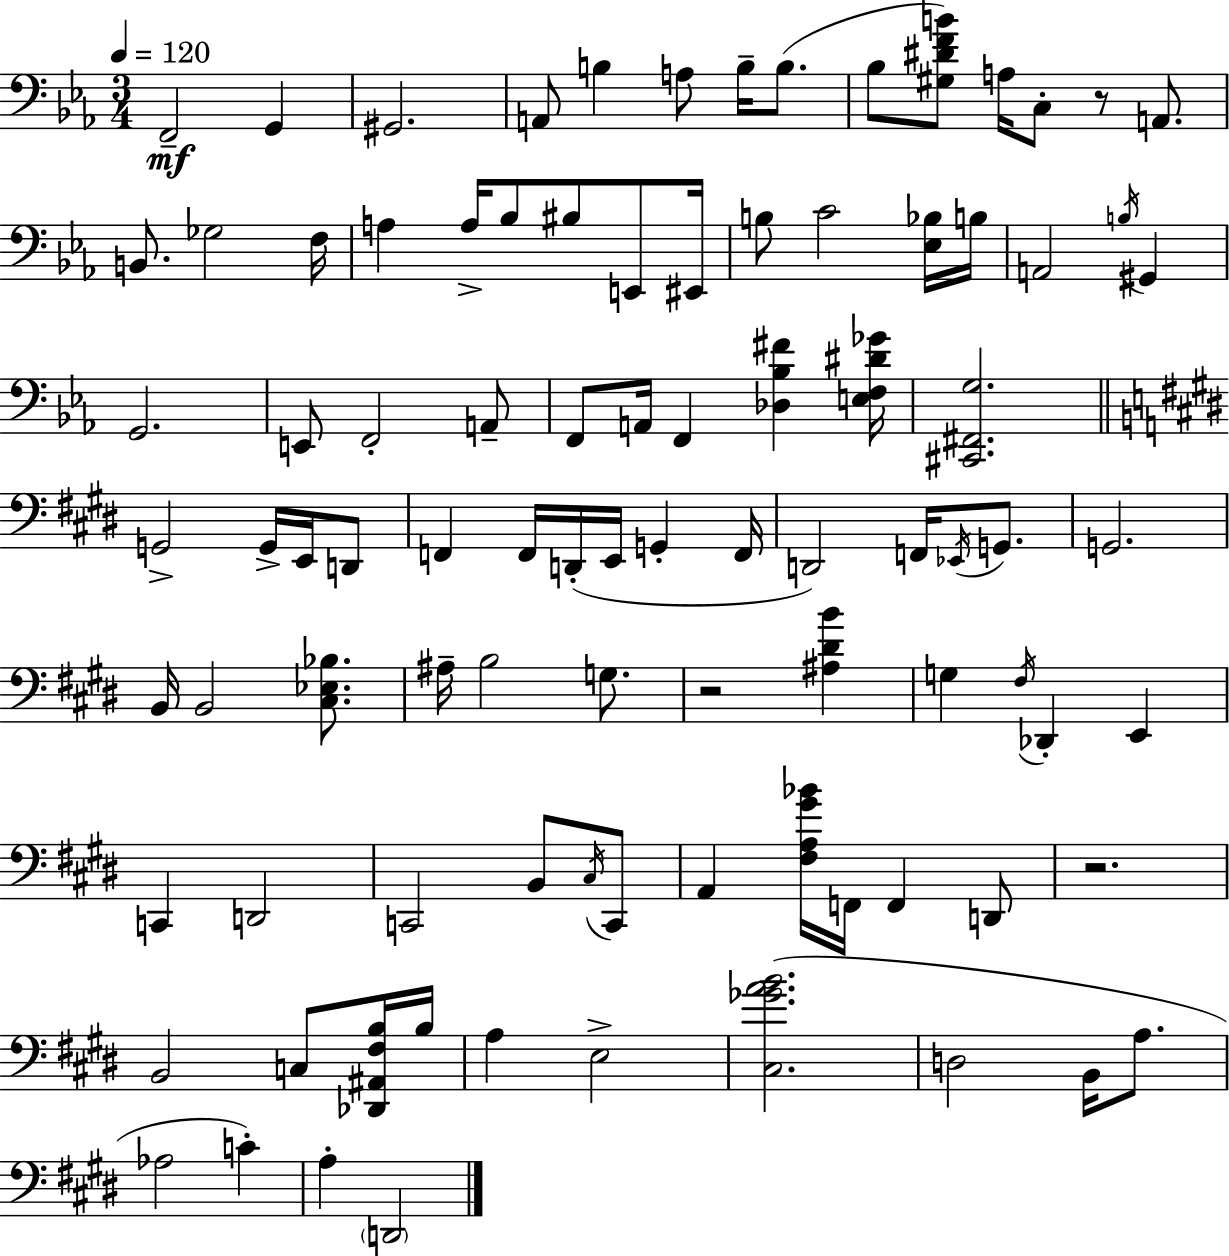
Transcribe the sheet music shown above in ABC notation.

X:1
T:
M:3/4
L:1/8
Q:1/4=120
K:Cm clef=bass
!mf!!tenuto!F,,4 G,,2 | ^G,,6 | =A,, =B,2 =A, !tenuto!=B,/2 (=B,3/2 | B, [^G,^DF=B]) =A,/2 .C, z =A,,3/2 |
=B,,3/2 _G,4 F,/2 | =A,2 !accent!=A,/2 B, ^B, =E,, ^E,,/2 | =B, C4 [E,_B,]/2 =B,/2 | =A,,4 {/=B,/2} ^G,,2 |
G,,6 | =E,, .F,,4 !tenuto!=A,, | F,, =A,,/2 F,,2 [_D,B,^F]2 [=E,=F,^D_G]/2 | [^C,,^F,,G,]6 ||
K:E clef=bass
!accent!=G,,4 !accent!=G,,/2 E,,/2 =D,, | =F,,2 =F,,/2 (.=D,,/2 E,,/2 .=G,,2 =F,,/2 | =D,,4) =F,,/2 {/_E,,/2} =G,,3/2 | =G,,6 |
B,,/2 B,,4 [C,_E,_B,]3/2 | !tenuto!^A,/2 B,4 =G,3/2 | z4 [^A,DB]2 | =G,2 {/F,/2} ._D,,2 E,,2 |
=C,,2 =D,,4 | =C,,4 B,, {/^C,/2} =C,, | A,,2 [F,A,G_B]/2 =F,,/2 =F,,2 =D,, | z6 |
B,,4 =C, [_D,,^A,,F,B,]/2 B,/2 | A,2 !accent!E,4 | ([C,_GAB]6 | =D,4 B,,/2 A,3/2 |
_A,4 .=C2) | .A,2 =D,,4 |]